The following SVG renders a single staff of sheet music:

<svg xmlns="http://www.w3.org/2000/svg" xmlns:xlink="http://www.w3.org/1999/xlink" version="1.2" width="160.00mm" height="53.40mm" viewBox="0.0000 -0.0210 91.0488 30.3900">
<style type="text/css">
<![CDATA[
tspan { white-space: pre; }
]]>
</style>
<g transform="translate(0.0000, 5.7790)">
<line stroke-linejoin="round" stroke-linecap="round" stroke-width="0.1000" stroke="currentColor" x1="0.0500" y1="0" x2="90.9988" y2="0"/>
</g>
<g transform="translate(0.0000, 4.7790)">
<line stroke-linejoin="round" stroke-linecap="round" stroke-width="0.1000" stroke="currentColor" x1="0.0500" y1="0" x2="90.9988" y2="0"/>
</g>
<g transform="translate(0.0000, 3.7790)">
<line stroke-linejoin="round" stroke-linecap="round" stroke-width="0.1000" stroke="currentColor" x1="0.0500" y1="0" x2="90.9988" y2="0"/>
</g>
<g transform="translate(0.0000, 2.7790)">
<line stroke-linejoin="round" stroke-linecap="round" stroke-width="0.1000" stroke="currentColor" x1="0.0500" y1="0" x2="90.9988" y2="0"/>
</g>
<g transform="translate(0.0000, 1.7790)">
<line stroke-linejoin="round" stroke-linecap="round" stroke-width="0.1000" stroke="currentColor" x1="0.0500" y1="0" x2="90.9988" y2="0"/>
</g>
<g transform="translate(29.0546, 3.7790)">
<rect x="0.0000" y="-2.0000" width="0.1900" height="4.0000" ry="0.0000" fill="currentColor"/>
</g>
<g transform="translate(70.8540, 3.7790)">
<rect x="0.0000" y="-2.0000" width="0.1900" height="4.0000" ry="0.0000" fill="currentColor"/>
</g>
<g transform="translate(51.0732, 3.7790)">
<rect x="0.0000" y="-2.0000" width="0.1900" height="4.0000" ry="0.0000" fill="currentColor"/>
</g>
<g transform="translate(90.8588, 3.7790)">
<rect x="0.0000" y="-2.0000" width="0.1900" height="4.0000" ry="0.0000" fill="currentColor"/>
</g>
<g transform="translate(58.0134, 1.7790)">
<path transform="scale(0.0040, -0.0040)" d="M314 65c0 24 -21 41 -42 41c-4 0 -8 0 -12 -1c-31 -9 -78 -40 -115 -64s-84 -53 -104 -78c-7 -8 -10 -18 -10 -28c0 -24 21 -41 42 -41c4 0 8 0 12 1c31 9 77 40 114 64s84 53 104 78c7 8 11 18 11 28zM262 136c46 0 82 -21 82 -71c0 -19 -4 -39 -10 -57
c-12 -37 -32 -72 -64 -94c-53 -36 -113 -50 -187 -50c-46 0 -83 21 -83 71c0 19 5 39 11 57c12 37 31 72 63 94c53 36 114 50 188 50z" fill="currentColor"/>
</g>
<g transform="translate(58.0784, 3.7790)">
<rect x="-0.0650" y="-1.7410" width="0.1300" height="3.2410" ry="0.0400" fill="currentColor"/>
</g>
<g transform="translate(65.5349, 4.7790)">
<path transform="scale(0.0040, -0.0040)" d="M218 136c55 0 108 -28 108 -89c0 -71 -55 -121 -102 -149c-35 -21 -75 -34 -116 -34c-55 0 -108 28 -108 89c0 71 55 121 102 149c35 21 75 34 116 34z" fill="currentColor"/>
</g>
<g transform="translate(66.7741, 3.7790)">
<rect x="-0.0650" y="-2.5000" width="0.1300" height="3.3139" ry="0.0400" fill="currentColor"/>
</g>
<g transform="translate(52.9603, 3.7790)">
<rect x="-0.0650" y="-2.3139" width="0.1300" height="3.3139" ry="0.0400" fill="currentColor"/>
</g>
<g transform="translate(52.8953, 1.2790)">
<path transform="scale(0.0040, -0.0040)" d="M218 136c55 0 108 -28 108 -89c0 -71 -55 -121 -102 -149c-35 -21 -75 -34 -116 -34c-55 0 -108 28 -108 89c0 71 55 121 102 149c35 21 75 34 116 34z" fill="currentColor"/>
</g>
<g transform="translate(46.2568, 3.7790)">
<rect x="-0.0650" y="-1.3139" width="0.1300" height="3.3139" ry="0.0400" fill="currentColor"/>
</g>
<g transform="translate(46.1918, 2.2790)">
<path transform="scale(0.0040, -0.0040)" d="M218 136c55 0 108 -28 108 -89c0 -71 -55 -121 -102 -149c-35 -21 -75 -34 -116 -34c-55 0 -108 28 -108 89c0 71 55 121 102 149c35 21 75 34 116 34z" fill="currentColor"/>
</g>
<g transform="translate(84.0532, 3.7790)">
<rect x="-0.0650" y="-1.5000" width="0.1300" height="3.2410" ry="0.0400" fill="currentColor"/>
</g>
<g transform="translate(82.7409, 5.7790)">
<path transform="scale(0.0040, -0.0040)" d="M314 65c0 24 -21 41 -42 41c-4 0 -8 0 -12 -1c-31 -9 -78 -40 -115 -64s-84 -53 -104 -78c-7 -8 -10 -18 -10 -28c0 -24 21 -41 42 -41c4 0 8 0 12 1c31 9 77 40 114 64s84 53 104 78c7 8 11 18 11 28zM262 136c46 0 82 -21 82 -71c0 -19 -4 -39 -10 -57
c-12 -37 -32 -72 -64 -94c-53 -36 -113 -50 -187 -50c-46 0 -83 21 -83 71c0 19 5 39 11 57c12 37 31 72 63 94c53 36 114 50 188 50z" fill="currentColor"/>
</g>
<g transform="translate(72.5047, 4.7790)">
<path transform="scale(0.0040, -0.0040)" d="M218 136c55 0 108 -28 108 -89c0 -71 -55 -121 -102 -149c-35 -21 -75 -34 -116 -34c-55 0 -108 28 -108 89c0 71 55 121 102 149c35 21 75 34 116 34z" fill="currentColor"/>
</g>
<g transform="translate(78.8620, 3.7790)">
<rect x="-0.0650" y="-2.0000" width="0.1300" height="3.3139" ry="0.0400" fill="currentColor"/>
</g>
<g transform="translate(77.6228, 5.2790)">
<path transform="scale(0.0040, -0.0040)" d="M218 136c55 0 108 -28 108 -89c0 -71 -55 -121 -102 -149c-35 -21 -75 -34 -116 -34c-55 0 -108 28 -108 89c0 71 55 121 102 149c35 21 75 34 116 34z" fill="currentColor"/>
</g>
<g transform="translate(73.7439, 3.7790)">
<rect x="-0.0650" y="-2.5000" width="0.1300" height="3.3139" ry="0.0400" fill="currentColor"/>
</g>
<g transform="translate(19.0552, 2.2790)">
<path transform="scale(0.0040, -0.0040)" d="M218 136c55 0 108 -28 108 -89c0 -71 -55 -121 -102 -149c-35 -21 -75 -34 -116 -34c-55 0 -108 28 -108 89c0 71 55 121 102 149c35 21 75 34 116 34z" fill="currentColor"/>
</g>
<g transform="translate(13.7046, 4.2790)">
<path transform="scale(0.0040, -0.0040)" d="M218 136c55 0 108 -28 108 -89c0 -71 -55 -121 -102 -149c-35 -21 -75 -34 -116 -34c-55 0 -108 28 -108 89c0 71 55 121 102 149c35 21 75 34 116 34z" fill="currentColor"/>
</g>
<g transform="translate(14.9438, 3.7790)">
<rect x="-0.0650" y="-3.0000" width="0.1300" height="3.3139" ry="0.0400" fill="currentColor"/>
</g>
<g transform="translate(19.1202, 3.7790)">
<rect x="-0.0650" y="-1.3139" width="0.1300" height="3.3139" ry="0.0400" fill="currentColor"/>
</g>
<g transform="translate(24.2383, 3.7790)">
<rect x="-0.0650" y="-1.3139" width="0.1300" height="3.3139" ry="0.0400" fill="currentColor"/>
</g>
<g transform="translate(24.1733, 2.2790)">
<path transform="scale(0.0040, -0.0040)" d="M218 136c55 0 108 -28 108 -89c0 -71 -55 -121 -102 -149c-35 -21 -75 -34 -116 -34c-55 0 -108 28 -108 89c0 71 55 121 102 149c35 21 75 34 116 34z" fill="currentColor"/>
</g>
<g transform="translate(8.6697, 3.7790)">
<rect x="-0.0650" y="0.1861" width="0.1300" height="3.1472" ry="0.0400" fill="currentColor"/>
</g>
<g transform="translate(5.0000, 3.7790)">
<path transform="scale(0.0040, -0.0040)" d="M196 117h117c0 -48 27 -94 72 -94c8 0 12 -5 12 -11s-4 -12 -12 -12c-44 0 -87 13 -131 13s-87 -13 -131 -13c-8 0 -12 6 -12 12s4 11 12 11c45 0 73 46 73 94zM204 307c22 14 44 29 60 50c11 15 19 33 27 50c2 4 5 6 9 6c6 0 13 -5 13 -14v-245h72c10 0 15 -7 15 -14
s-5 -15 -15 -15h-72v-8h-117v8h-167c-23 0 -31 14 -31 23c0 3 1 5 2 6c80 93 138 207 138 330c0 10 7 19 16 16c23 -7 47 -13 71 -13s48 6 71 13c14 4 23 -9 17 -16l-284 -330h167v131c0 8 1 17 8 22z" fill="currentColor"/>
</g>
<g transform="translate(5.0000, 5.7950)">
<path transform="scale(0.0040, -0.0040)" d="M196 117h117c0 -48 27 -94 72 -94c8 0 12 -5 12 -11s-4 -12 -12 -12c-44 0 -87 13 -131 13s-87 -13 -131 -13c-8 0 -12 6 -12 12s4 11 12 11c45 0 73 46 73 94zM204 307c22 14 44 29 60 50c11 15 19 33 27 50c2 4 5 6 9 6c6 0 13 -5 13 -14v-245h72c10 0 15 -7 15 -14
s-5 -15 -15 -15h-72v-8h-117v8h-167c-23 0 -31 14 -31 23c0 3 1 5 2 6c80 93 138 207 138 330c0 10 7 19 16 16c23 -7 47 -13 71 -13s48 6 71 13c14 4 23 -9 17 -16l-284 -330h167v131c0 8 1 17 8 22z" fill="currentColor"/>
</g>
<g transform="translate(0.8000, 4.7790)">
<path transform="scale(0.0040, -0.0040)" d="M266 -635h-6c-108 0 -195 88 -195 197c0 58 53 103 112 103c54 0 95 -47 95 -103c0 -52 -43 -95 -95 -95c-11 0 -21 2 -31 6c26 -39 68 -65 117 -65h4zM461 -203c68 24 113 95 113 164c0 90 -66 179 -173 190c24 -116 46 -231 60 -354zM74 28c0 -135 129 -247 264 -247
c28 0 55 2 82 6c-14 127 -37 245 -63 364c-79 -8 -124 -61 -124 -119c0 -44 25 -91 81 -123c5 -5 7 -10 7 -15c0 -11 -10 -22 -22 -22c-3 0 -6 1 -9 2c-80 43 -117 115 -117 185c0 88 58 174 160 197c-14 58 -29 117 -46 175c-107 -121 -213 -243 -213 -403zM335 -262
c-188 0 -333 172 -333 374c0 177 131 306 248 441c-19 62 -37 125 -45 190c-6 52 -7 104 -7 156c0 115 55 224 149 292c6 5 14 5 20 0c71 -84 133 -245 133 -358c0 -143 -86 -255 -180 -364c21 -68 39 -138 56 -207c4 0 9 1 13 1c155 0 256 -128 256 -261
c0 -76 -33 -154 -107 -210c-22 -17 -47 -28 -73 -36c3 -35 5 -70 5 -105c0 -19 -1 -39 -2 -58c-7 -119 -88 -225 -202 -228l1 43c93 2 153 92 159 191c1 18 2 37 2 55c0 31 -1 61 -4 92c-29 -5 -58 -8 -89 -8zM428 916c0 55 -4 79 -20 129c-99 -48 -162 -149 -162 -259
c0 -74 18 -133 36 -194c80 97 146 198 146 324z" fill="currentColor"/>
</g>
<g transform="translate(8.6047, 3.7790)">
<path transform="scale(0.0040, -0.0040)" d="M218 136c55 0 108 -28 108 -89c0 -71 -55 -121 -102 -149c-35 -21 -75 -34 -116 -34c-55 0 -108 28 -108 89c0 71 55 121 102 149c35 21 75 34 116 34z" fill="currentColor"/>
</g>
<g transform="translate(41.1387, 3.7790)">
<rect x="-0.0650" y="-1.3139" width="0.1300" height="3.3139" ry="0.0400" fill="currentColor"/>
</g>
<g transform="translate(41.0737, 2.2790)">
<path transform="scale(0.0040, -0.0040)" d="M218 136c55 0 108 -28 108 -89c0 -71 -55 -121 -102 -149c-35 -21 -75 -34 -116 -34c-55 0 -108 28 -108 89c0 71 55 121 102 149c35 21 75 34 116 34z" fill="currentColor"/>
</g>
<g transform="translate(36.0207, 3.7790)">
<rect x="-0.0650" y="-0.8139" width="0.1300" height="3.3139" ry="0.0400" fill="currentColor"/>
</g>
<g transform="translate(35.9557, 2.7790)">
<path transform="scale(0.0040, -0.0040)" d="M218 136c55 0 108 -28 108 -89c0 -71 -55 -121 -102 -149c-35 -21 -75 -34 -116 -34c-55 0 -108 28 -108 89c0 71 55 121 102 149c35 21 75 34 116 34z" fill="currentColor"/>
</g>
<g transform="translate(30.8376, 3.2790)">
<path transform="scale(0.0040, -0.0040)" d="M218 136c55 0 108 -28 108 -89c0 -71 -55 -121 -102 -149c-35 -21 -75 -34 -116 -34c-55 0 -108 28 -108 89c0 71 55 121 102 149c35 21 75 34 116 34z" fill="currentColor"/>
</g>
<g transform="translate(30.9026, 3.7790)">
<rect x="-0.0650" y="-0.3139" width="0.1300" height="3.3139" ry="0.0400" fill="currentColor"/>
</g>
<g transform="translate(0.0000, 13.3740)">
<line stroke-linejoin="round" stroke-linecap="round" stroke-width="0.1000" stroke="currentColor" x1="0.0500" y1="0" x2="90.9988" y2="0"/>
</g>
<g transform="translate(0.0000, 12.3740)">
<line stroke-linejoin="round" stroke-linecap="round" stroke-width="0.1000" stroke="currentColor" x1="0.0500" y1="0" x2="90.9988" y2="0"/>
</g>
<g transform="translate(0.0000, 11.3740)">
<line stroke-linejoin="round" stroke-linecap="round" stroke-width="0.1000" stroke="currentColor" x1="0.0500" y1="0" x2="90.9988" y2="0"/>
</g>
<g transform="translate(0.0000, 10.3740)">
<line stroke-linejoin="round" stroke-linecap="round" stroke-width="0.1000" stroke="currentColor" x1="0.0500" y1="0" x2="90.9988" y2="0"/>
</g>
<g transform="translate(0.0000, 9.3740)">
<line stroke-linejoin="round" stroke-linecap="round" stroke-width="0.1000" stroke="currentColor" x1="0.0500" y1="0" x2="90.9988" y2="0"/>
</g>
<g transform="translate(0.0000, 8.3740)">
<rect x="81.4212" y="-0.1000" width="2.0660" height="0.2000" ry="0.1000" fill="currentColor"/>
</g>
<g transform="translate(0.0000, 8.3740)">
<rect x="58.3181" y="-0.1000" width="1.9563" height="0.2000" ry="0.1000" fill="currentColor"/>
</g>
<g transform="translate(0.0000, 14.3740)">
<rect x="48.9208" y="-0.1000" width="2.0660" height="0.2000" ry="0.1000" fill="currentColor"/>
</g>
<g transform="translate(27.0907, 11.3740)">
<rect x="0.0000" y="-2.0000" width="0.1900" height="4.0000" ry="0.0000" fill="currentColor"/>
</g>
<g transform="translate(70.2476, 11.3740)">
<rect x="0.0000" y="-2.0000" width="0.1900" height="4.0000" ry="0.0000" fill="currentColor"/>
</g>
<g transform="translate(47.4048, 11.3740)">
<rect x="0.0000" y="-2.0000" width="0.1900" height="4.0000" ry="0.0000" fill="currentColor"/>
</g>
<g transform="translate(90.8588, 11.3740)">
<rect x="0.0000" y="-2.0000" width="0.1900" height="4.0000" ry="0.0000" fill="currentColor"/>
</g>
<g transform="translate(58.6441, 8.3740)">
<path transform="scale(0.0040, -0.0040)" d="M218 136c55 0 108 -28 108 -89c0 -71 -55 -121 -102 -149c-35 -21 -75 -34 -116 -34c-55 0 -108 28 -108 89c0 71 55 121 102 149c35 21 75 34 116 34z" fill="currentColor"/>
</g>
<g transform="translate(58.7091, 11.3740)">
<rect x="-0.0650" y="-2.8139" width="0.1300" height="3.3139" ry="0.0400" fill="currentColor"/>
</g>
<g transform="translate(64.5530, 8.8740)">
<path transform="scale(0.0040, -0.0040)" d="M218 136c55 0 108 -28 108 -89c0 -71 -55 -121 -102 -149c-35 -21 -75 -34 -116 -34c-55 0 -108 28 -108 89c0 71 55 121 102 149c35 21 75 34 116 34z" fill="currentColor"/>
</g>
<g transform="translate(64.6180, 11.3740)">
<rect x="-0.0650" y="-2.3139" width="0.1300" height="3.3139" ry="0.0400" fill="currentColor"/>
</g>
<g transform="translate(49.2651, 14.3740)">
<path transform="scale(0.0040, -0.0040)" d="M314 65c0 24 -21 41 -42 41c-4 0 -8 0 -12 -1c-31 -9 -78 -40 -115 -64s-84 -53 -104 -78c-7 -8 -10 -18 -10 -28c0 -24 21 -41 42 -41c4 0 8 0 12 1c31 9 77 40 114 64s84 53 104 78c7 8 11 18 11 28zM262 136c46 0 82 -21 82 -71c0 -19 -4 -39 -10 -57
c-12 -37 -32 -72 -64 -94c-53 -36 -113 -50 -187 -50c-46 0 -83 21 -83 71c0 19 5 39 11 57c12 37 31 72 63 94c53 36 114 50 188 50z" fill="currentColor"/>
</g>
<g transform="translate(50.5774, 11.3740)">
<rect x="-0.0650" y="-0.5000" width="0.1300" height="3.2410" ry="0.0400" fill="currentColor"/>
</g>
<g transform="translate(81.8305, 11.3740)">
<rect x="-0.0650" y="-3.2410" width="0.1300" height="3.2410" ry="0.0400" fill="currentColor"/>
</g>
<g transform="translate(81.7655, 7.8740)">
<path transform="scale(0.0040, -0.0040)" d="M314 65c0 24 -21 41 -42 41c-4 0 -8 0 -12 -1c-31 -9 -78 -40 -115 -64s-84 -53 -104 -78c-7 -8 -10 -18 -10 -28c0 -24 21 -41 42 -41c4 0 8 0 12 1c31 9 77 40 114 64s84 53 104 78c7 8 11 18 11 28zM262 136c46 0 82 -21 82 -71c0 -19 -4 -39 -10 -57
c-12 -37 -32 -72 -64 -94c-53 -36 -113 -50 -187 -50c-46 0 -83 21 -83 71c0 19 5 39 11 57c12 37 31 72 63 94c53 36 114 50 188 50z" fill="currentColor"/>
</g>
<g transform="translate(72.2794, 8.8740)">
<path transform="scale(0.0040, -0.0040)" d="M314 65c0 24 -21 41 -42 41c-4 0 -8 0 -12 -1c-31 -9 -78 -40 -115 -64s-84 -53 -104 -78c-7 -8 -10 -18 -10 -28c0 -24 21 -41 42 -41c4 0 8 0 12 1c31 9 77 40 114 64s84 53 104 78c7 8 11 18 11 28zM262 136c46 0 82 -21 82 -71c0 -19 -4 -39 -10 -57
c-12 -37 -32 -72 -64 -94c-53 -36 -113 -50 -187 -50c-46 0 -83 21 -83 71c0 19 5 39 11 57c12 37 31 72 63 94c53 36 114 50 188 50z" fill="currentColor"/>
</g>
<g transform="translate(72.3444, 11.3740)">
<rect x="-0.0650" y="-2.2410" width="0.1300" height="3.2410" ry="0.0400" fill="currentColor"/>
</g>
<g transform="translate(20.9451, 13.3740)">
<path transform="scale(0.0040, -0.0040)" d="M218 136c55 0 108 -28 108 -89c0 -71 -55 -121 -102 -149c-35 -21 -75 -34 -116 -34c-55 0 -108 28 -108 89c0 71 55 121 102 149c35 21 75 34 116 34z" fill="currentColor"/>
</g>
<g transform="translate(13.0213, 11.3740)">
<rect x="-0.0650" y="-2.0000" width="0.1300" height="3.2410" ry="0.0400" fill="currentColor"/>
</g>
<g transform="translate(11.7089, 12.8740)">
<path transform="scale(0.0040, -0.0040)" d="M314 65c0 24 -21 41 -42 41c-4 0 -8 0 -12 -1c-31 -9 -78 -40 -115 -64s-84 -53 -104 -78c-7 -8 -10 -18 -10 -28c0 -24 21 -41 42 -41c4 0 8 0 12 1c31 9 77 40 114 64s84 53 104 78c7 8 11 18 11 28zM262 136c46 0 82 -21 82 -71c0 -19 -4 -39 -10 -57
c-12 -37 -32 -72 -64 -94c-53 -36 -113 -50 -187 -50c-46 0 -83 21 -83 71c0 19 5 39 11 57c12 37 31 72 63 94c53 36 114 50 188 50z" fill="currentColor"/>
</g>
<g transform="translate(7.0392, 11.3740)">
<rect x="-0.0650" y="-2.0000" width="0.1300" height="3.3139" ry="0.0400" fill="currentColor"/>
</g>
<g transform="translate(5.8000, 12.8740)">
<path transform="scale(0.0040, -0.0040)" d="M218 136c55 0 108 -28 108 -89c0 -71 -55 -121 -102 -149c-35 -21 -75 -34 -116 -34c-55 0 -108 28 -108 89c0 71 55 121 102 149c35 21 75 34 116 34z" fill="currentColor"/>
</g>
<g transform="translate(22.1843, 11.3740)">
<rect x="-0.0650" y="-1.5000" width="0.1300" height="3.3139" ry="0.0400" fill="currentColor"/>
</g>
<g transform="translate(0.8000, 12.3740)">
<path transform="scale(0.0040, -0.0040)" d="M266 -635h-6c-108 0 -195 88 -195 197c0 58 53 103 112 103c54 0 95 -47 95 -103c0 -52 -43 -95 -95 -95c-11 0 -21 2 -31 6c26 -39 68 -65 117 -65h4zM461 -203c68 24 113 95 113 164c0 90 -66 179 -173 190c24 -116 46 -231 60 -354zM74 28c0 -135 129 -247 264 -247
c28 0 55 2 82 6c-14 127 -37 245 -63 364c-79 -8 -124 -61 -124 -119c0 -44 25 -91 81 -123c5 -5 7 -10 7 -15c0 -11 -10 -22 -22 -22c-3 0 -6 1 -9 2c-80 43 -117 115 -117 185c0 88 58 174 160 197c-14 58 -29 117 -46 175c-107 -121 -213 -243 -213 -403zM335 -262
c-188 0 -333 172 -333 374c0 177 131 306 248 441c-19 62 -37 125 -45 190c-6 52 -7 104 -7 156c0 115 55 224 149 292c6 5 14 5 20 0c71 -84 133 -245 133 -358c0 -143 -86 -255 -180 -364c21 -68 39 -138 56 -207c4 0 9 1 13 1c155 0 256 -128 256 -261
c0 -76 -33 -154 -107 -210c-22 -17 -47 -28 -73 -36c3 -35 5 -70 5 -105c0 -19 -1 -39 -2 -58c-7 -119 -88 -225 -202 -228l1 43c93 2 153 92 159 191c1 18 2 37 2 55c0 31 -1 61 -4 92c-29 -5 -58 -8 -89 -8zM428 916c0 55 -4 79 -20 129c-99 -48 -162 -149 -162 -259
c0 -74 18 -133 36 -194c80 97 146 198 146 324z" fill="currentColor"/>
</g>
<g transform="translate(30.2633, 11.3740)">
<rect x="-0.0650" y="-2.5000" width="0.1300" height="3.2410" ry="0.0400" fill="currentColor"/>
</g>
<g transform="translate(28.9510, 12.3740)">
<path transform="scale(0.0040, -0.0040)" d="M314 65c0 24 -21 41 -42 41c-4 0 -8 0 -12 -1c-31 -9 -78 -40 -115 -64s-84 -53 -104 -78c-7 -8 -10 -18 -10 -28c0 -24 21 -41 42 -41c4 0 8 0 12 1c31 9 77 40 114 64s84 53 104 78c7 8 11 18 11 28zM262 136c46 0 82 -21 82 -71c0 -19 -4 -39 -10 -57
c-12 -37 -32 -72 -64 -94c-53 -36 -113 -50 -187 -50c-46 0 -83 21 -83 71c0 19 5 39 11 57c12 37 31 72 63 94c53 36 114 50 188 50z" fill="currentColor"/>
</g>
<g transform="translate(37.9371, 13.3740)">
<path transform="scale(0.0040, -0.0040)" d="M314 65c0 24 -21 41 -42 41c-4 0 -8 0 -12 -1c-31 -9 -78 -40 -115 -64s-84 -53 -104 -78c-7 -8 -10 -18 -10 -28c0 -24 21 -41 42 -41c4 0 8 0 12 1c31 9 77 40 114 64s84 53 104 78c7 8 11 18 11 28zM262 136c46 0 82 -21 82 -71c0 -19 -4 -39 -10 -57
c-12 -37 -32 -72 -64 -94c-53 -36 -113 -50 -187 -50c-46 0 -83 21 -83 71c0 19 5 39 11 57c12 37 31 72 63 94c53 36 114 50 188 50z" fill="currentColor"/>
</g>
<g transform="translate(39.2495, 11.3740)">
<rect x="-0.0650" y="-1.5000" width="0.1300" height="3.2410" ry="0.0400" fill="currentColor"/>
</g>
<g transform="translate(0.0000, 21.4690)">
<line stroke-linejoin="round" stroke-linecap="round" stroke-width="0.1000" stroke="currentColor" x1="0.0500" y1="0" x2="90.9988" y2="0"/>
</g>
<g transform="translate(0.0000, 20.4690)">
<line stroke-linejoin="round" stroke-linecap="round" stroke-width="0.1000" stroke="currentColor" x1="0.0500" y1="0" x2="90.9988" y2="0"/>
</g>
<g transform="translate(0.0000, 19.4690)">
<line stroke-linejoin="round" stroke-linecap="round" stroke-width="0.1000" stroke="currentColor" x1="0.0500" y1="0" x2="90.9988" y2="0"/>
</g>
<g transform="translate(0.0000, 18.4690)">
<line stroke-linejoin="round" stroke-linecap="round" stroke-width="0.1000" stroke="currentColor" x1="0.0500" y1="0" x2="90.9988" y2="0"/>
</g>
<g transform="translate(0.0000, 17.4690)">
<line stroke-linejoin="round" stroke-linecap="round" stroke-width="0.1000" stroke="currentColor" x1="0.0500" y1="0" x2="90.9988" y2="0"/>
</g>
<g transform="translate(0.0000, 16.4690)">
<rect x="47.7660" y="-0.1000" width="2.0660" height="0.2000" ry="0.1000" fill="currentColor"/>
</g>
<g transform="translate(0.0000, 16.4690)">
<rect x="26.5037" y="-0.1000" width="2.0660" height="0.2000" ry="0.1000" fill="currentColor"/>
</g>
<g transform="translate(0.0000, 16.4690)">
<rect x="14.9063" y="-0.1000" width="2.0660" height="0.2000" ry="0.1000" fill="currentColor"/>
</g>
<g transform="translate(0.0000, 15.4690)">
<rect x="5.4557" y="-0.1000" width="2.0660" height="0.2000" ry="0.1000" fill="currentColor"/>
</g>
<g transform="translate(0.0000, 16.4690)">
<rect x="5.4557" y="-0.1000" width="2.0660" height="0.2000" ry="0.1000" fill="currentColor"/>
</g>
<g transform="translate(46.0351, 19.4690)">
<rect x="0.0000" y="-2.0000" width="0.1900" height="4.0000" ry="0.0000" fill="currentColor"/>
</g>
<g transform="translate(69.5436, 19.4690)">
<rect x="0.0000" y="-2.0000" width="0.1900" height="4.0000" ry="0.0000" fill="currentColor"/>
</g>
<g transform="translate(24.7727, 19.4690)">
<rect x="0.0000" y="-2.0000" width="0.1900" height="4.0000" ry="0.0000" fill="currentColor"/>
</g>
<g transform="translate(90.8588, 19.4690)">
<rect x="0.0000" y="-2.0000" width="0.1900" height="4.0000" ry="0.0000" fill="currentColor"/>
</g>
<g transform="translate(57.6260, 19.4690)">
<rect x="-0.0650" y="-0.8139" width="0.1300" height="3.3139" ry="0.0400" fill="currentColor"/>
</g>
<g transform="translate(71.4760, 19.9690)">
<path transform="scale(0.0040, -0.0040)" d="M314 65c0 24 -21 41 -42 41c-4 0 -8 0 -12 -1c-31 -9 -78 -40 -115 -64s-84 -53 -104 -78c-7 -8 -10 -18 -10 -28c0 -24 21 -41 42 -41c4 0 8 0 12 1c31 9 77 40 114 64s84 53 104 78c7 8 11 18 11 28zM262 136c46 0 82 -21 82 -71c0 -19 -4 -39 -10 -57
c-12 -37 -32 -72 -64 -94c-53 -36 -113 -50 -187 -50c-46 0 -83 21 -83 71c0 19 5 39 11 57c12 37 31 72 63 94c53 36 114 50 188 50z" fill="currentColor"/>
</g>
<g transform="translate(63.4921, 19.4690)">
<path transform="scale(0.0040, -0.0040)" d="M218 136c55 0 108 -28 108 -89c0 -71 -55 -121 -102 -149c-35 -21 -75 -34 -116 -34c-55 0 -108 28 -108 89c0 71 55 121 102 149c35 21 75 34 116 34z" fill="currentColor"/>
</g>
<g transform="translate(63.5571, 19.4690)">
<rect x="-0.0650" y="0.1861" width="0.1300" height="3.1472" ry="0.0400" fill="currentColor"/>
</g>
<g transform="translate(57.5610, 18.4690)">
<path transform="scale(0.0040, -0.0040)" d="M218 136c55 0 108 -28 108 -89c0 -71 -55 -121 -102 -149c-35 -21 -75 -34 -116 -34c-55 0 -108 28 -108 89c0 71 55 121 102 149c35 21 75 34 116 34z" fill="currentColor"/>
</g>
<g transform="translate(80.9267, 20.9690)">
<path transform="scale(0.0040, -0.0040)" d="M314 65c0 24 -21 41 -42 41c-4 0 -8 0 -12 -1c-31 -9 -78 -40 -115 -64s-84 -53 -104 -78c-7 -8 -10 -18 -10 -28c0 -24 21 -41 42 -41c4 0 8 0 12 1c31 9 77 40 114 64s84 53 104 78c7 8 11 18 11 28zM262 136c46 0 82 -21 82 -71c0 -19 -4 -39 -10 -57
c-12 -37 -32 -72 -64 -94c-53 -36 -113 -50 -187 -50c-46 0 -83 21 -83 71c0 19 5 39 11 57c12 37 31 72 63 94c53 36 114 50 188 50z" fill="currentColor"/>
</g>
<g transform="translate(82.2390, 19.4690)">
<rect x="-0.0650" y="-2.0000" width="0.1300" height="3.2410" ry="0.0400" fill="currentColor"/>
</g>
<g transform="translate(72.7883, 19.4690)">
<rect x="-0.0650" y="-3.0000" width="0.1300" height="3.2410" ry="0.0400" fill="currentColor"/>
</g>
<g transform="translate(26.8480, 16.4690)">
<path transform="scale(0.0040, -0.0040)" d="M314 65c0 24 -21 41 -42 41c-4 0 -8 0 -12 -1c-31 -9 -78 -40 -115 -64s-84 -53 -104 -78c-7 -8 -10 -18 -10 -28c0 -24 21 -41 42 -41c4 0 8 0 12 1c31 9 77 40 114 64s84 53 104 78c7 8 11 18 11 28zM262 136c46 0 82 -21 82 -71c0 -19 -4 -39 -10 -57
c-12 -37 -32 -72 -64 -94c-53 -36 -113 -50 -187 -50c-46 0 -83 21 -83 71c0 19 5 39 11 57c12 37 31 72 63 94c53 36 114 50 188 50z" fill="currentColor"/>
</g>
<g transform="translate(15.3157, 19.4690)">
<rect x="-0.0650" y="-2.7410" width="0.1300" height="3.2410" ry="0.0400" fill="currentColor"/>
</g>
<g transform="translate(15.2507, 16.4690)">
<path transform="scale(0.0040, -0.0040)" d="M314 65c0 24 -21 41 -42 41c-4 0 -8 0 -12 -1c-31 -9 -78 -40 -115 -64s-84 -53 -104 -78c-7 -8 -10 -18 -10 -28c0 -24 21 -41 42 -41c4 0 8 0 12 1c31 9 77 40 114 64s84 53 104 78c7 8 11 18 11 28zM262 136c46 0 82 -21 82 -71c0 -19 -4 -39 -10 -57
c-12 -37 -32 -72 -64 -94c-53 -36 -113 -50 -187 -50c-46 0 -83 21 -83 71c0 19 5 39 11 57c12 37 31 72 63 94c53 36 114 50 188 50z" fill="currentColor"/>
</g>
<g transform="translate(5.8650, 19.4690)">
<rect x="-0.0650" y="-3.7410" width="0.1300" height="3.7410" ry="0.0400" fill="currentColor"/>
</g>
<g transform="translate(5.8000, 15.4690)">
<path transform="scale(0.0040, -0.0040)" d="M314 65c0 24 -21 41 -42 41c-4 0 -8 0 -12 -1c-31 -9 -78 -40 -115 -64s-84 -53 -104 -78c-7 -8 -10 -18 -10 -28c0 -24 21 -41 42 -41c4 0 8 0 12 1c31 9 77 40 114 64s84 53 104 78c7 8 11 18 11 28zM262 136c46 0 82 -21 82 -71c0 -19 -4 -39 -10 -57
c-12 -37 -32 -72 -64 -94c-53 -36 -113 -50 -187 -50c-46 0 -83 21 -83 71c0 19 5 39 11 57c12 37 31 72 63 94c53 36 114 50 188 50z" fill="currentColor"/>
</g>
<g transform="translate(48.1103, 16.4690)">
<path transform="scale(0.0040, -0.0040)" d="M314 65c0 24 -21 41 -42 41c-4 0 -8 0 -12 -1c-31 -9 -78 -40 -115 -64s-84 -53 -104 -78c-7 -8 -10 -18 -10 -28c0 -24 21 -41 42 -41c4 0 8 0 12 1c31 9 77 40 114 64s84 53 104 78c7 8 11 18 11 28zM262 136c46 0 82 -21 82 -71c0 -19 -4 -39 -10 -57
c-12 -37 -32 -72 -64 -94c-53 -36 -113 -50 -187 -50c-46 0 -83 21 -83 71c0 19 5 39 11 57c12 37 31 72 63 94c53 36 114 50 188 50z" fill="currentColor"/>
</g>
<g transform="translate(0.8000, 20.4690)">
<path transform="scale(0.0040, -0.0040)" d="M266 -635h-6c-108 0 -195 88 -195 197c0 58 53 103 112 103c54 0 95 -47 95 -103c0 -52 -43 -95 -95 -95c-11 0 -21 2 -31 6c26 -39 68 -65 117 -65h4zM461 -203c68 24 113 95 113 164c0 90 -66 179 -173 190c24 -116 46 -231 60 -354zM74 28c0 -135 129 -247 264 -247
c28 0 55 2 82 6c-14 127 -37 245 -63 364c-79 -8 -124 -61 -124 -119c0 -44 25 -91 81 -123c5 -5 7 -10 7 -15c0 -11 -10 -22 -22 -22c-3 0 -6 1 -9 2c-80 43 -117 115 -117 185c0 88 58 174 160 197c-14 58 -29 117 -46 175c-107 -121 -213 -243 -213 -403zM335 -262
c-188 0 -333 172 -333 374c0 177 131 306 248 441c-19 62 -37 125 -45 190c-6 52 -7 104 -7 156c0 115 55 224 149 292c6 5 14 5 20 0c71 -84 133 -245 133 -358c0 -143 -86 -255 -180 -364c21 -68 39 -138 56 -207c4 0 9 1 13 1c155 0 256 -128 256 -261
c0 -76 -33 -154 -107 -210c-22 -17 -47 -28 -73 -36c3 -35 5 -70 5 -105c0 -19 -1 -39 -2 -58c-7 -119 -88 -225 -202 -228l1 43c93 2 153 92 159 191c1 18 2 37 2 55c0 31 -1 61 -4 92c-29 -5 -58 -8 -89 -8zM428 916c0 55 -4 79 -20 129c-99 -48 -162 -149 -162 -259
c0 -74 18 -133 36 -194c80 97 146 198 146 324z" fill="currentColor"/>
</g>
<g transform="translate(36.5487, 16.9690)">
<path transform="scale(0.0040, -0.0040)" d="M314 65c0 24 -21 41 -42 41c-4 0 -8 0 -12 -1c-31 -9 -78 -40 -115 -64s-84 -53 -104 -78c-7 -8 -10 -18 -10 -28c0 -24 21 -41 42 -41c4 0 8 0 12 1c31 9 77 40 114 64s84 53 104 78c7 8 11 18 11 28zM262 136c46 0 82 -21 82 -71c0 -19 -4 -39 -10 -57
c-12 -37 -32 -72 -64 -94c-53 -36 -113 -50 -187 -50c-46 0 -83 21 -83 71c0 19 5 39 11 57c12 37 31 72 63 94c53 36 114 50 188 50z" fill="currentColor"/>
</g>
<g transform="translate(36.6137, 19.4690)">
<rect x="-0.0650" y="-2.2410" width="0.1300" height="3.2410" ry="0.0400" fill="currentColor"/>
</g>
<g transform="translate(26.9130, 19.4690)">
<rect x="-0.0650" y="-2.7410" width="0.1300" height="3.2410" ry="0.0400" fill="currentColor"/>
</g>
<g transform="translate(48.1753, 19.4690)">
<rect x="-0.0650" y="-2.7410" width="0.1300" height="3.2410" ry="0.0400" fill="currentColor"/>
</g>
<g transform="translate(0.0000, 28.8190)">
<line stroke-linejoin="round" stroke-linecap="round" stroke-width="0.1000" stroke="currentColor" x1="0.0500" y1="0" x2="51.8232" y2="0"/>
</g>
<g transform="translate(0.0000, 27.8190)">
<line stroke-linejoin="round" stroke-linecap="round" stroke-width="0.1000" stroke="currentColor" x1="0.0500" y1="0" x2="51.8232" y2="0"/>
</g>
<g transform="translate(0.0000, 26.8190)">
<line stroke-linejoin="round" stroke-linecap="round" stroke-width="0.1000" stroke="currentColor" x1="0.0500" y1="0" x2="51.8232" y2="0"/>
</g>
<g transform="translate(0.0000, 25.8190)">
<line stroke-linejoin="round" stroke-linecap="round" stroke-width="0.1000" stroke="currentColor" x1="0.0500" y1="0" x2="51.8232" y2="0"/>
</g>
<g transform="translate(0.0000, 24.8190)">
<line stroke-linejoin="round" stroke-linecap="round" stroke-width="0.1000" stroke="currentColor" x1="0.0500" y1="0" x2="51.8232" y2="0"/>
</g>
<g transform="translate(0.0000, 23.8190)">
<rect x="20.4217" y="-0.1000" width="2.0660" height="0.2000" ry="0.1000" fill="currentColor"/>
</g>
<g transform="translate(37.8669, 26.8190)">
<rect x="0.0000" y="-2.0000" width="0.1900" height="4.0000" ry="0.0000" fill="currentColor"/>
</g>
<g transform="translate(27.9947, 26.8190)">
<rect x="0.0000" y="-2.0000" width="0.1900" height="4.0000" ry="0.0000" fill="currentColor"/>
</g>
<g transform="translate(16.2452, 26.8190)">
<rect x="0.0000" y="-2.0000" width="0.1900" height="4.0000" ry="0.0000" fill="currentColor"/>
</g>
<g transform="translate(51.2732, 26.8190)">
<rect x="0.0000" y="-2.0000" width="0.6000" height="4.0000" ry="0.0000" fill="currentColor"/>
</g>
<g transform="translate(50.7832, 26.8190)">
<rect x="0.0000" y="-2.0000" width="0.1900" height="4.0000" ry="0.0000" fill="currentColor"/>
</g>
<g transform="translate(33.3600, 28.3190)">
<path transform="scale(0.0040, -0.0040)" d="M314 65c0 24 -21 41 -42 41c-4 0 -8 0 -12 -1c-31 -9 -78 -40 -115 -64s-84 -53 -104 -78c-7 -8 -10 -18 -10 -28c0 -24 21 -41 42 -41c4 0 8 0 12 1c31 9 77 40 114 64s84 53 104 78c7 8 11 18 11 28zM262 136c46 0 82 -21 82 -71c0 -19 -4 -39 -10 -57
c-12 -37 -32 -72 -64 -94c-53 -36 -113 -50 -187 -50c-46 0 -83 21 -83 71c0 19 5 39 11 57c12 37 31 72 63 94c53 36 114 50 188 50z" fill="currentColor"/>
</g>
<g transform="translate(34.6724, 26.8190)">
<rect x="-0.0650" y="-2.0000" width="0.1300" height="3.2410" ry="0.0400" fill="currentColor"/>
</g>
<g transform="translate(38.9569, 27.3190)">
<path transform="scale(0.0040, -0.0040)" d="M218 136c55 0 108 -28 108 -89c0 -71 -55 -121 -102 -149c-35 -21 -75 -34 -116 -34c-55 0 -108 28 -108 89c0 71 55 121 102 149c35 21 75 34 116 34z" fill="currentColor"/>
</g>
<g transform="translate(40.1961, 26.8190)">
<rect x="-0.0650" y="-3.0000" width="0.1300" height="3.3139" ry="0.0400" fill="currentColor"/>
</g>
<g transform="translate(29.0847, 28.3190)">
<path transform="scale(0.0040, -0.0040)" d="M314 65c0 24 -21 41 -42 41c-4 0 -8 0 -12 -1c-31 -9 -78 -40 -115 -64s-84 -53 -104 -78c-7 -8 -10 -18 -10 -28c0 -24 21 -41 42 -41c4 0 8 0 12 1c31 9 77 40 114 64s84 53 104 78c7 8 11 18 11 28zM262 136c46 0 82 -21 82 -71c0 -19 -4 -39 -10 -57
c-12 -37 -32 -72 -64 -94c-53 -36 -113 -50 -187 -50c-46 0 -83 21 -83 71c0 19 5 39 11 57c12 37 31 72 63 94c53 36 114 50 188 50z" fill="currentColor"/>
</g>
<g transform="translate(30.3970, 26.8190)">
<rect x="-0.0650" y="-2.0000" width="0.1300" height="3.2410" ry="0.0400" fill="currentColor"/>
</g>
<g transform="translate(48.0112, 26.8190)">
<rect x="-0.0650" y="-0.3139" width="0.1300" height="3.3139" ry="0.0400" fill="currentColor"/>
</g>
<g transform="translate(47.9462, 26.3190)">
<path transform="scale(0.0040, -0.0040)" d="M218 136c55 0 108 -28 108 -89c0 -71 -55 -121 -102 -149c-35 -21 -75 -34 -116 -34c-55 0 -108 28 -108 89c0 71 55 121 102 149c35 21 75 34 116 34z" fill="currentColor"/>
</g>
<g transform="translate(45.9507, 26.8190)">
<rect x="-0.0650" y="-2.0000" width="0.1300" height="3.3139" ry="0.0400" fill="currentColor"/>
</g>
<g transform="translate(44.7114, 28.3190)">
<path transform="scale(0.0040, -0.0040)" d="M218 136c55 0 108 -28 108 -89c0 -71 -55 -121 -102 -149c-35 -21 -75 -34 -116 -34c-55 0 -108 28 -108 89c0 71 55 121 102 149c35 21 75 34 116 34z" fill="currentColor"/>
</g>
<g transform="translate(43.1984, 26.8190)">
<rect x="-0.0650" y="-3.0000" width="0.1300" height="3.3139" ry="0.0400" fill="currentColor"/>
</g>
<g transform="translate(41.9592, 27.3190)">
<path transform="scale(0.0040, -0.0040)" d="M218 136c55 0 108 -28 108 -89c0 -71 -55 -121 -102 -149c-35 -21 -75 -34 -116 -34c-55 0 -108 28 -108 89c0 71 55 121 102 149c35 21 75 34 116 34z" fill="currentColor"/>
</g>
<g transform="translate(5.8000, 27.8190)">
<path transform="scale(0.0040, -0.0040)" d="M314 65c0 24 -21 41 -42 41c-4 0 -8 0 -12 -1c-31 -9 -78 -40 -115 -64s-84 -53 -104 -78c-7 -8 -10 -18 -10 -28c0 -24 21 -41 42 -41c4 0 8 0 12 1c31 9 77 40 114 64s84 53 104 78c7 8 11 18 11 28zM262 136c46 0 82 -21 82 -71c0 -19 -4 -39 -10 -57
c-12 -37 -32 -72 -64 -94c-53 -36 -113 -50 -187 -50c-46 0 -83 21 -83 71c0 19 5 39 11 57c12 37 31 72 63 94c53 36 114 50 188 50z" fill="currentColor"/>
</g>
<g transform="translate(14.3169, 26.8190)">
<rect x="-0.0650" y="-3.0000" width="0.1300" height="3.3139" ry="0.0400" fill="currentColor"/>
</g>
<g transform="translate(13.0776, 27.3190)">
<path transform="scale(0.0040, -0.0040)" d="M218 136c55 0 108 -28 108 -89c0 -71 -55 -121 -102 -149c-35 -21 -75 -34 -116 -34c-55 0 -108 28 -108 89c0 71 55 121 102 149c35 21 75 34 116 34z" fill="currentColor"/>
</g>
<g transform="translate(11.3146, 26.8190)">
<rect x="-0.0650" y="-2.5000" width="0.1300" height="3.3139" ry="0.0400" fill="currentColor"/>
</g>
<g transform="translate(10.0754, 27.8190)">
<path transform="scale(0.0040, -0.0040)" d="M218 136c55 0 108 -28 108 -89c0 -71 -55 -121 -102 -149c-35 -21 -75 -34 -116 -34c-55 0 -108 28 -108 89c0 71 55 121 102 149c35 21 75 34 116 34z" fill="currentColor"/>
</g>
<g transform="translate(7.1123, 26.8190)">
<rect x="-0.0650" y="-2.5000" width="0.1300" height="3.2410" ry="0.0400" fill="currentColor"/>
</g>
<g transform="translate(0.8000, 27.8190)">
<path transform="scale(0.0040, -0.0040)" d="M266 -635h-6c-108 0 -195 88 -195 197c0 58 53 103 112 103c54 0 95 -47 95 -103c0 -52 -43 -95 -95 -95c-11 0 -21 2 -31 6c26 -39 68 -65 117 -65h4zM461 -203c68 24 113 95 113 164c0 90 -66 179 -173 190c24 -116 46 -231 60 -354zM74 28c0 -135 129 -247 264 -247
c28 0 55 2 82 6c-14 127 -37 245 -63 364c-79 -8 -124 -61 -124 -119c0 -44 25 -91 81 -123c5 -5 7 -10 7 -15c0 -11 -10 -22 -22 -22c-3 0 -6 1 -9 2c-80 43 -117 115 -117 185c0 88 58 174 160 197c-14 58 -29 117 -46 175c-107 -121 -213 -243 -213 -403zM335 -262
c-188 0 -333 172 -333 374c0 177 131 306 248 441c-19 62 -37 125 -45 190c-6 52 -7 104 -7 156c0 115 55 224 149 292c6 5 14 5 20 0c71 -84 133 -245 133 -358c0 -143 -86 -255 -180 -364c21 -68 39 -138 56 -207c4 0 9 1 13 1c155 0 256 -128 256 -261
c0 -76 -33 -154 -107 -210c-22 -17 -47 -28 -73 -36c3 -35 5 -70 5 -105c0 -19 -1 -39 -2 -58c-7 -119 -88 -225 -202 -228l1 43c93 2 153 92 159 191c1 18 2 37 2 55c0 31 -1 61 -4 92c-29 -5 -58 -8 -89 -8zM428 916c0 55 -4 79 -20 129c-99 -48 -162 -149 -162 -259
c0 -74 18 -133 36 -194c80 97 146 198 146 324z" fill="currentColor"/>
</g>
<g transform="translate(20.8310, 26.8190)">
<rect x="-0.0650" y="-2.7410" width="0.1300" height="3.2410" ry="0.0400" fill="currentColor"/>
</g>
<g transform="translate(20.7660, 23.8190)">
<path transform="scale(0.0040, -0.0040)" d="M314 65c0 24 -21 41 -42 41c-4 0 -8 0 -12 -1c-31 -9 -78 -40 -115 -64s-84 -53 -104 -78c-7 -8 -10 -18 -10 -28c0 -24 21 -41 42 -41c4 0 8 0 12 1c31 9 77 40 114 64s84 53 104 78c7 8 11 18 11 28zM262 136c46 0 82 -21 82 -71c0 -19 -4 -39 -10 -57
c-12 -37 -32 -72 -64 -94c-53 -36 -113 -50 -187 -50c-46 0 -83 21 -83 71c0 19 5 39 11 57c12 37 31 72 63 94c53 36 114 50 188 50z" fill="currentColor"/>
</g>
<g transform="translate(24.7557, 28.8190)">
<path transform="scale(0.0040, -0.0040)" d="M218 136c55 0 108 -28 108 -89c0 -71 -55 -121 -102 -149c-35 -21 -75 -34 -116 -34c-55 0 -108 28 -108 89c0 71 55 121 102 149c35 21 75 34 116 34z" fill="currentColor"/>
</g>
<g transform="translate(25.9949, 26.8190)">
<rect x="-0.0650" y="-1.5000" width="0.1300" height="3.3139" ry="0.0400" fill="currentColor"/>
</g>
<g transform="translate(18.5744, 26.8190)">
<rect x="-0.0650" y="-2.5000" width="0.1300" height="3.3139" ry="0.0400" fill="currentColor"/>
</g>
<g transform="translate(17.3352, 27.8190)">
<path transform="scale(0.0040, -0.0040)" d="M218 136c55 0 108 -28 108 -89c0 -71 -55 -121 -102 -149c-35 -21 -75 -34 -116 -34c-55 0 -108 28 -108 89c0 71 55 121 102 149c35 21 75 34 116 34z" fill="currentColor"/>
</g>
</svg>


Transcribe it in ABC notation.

X:1
T:
M:4/4
L:1/8
K:C
B2 A2 e2 e2 | c2 d2 e2 e2 | g2 f4 G2 | G2 F2 E4 |
F2 F4 E2 | G4 E4 | C4 a2 g2 | g4 b4 |
c'4 a4 | a4 g4 | a4 d2 B2 | A4 F4 |
G4 G2 A2 | G2 a4 E2 | F4 F4 | A2 A2 F2 c2 |]